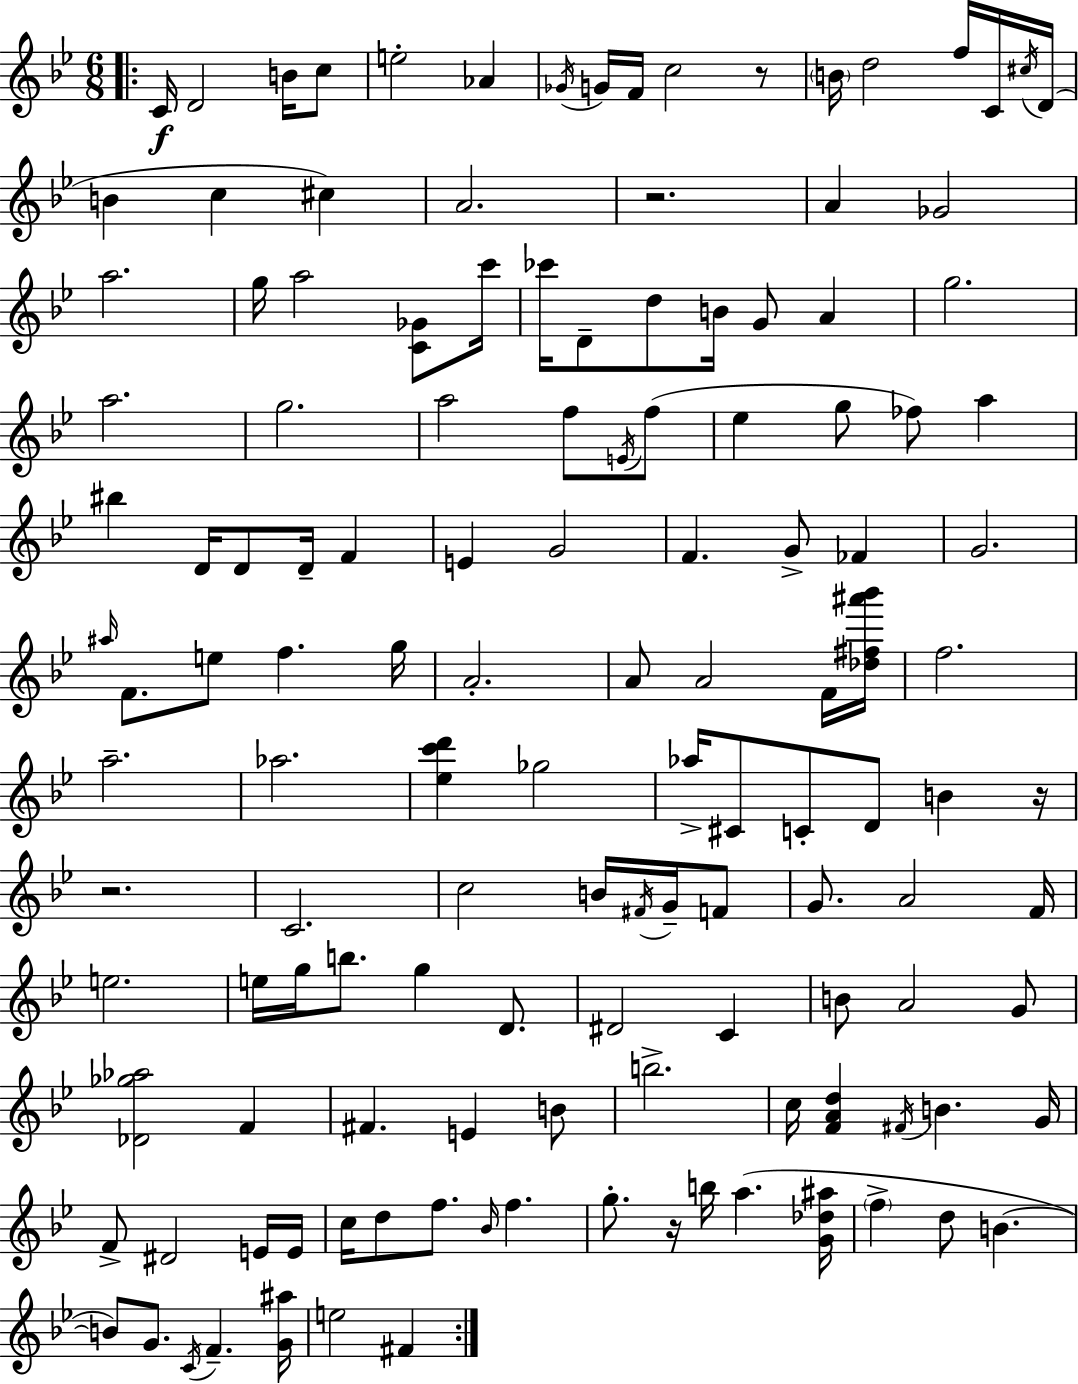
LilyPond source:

{
  \clef treble
  \numericTimeSignature
  \time 6/8
  \key g \minor
  \repeat volta 2 { \bar ".|:" c'16\f d'2 b'16 c''8 | e''2-. aes'4 | \acciaccatura { ges'16 } g'16 f'16 c''2 r8 | \parenthesize b'16 d''2 f''16 c'16 \acciaccatura { cis''16 } d'16( | \break b'4 c''4 cis''4) | a'2. | r2. | a'4 ges'2 | \break a''2. | g''16 a''2 <c' ges'>8 c'''16 | ces'''16 d'8-- d''8 b'16 g'8 a'4 | g''2. | \break a''2. | g''2. | a''2 f''8 \acciaccatura { e'16 } f''8( | ees''4 g''8 fes''8) a''4 | \break bis''4 d'16 d'8 d'16-- f'4 | e'4 g'2 | f'4. g'8-> fes'4 | g'2. | \break \grace { ais''16 } f'8. e''8 f''4. g''16 | a'2.-. | a'8 a'2 f'16 <des'' fis'' ais''' bes'''>16 | f''2. | \break a''2.-- | aes''2. | <ees'' c''' d'''>4 ges''2 | aes''16-> cis'8 c'8-. d'8 b'4 r16 | \break r2. | c'2. | c''2 b'16 \acciaccatura { fis'16 } g'16-- f'8 | g'8. a'2 f'16 | \break e''2. | e''16 g''16 b''8. g''4 d'8. | dis'2 c'4 | b'8 a'2 g'8 | \break <des' ges'' aes''>2 f'4 | fis'4. e'4 b'8 | b''2.-> | c''16 <f' a' d''>4 \acciaccatura { fis'16 } b'4. g'16 | \break f'8-> dis'2 e'16 e'16 | c''16 d''8 f''8. \grace { bes'16 } f''4. | g''8.-. r16 b''16 a''4.( <g' des'' ais''>16 | \parenthesize f''4-> d''8 b'4.~ | \break b'8) g'8. \acciaccatura { c'16 } f'4.-- <g' ais''>16 | e''2 fis'4 | }
}